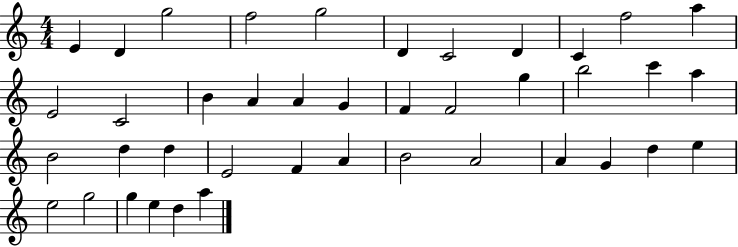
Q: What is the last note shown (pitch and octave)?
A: A5